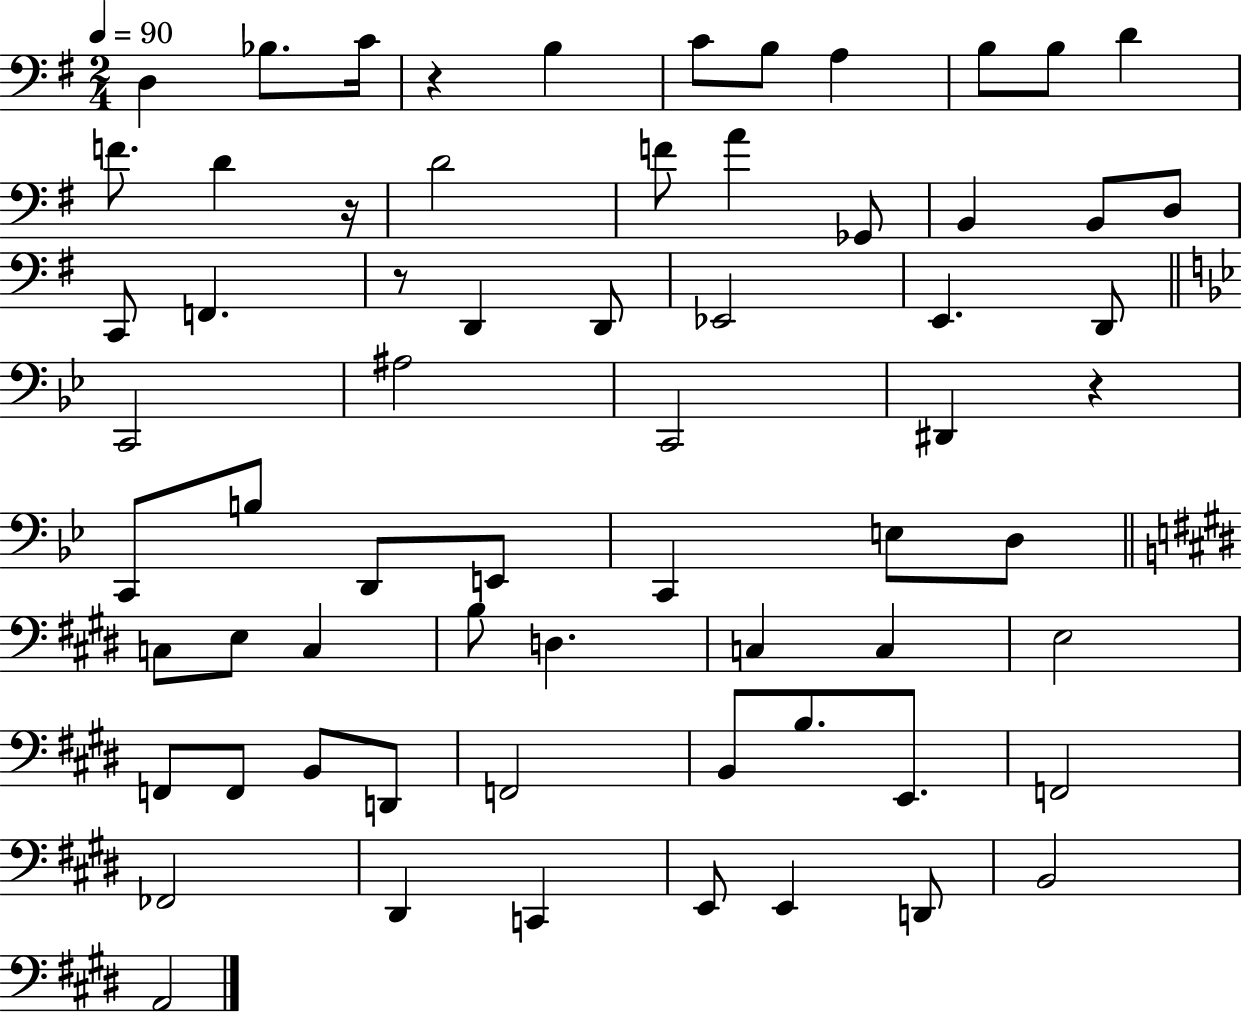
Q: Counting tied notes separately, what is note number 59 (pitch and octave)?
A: E2